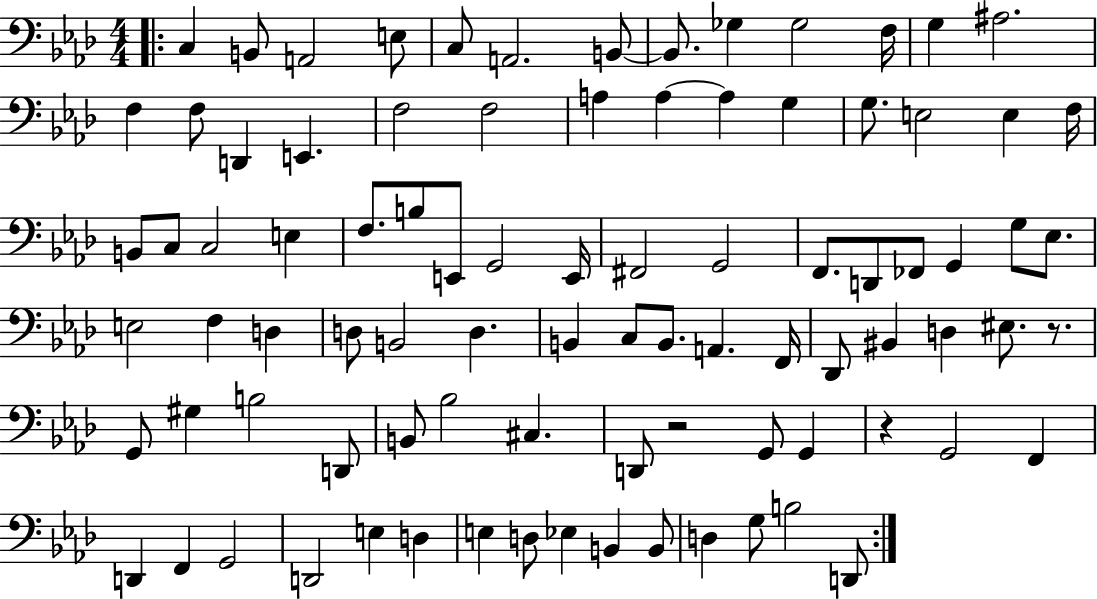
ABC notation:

X:1
T:
M:4/4
L:1/8
K:Ab clef=bass
|: C,2 =B,, =A,,4 =E, | C, =A,,6 =B,,- | =B,,3/2 _G,2 _G,4 F,/2 | G,2 ^A,6 |
F,2 F, =D,,2 =E,,3 | F,4 F,4 | =A,2 =A,2- =A,2 G,2 | G,3/2 =E,4 =E,2 F,/2 |
=B,, C, C,4 =E,2 | F,3/2 =B, =E,, G,,4 =E,,/2 | ^F,,4 G,,4 | F,,3/2 =D,, _F,, G,,2 G, E,3/2 |
=E,4 F,2 =D,2 | =D, =B,,4 =D,3 | =B,,2 C, =B,,3/2 =A,,3 F,,/2 | D,, ^B,,2 =D,2 ^E,3/2 z3/2 |
G,, ^G,2 =B,4 =D,, | =B,, _B,4 ^C,3 | =D,, z4 G,, G,,2 | z2 G,,4 F,,2 |
=D,,2 F,,2 G,,4 | =D,,4 =E,2 =D,2 | =E,2 =D, _E,2 =B,,2 =B,, | =D,2 G, =B,4 =D,, :|